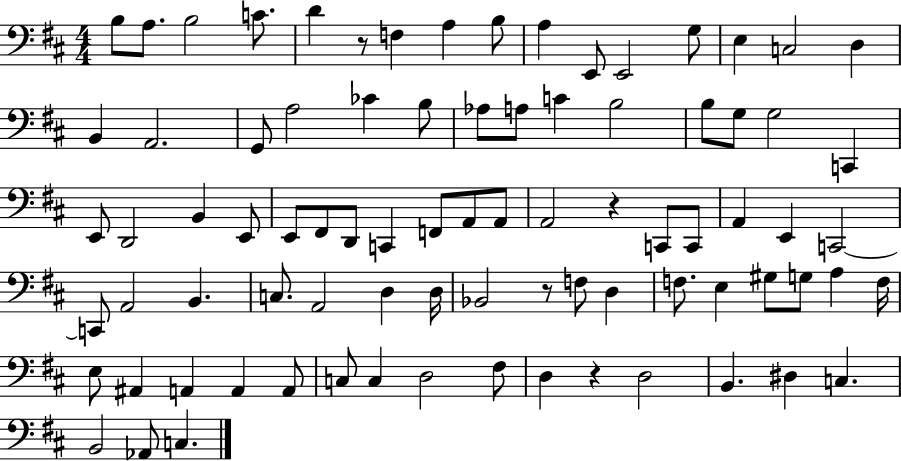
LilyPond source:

{
  \clef bass
  \numericTimeSignature
  \time 4/4
  \key d \major
  b8 a8. b2 c'8. | d'4 r8 f4 a4 b8 | a4 e,8 e,2 g8 | e4 c2 d4 | \break b,4 a,2. | g,8 a2 ces'4 b8 | aes8 a8 c'4 b2 | b8 g8 g2 c,4 | \break e,8 d,2 b,4 e,8 | e,8 fis,8 d,8 c,4 f,8 a,8 a,8 | a,2 r4 c,8 c,8 | a,4 e,4 c,2~ | \break c,8 a,2 b,4. | c8. a,2 d4 d16 | bes,2 r8 f8 d4 | f8. e4 gis8 g8 a4 f16 | \break e8 ais,4 a,4 a,4 a,8 | c8 c4 d2 fis8 | d4 r4 d2 | b,4. dis4 c4. | \break b,2 aes,8 c4. | \bar "|."
}